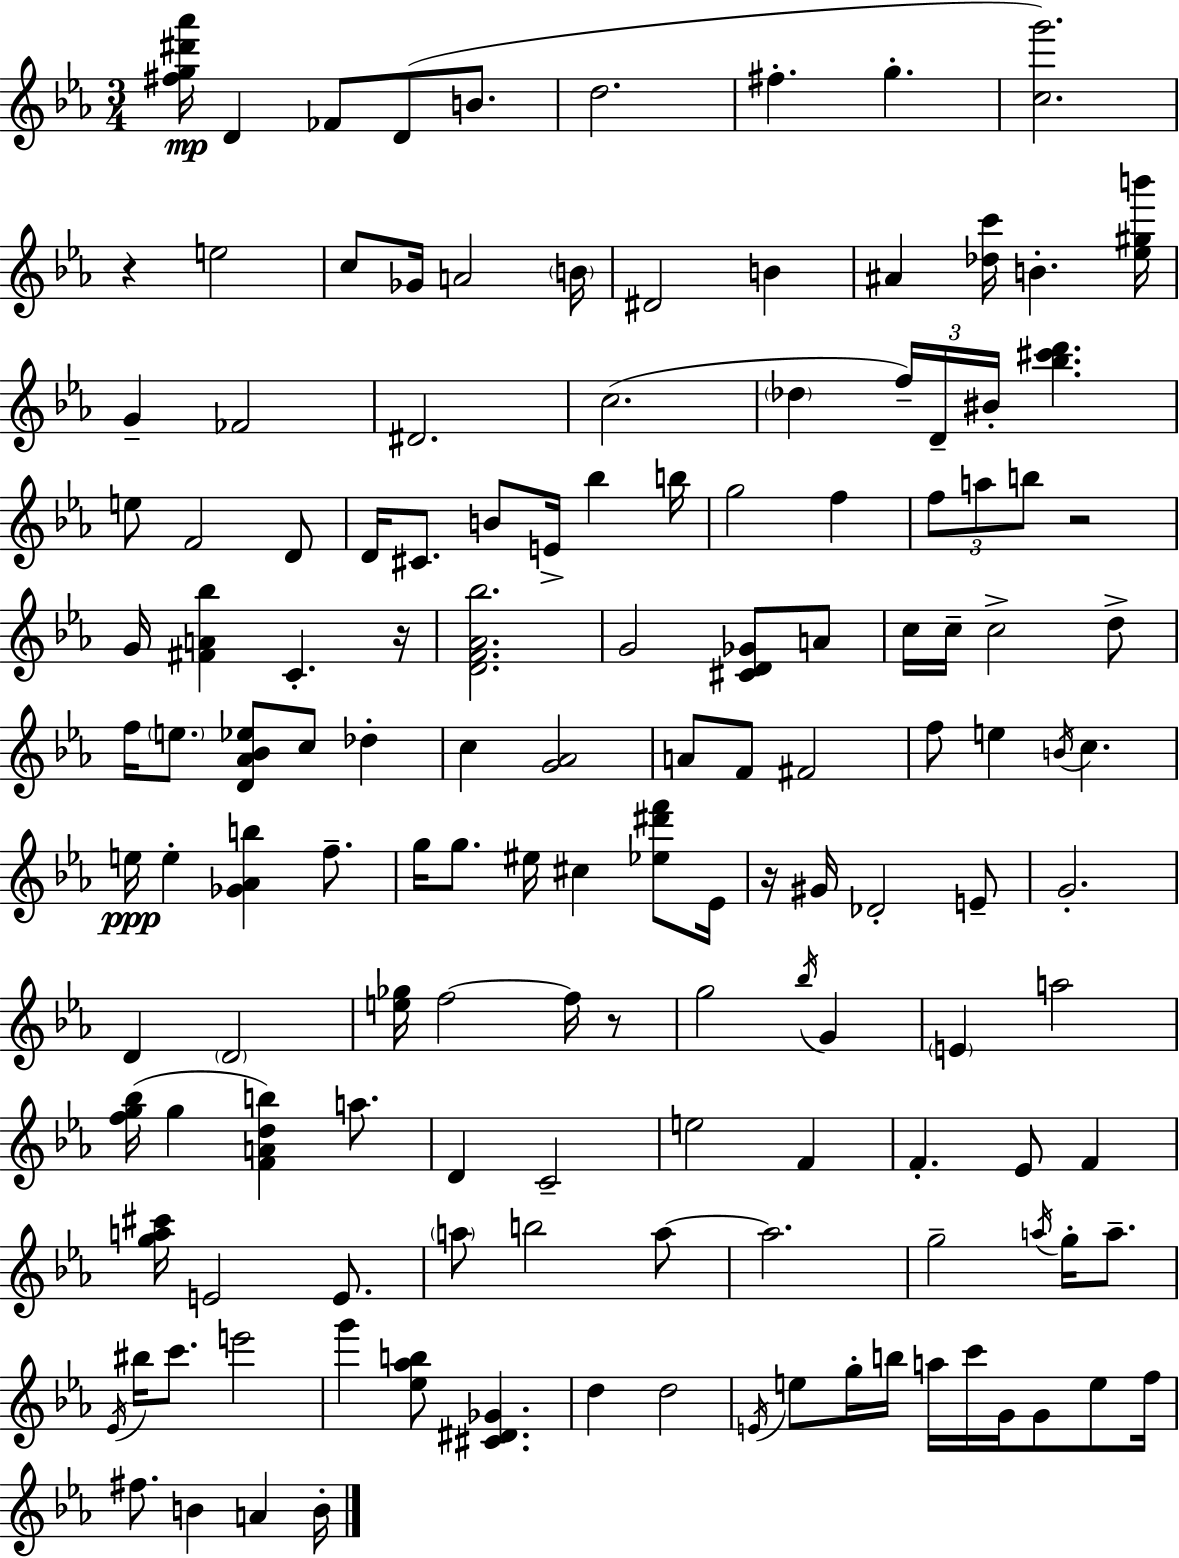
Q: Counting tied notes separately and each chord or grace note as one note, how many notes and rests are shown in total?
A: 142